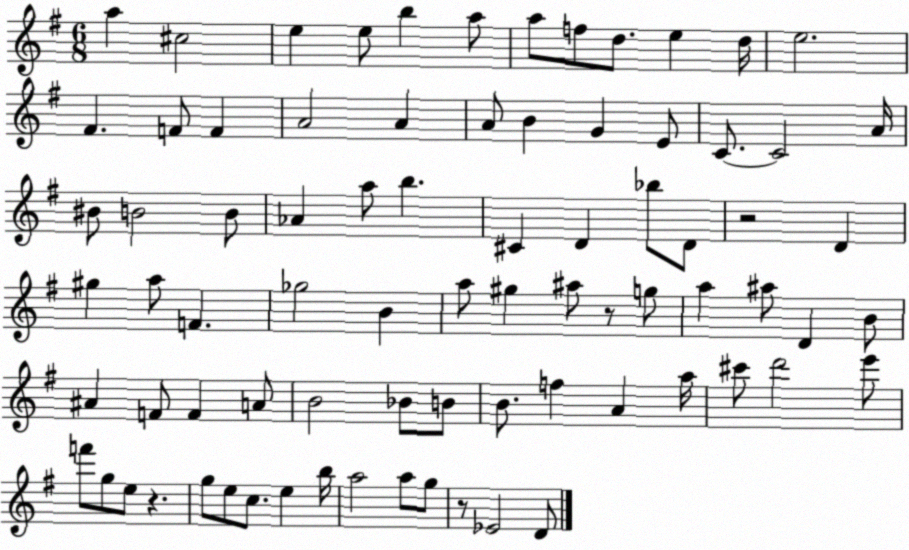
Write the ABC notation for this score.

X:1
T:
M:6/8
L:1/8
K:G
a2 ^c4 | e2 e b2 a | a =f d3/2 e2 d/2 | e6 |
F3 =F =F2 | A4 A2 | A B2 G2 E | C3/2- C4 A/2 |
^B =B4 =B | _A2 =a b3 | ^C2 D2 _b D | z4 D2 |
^g2 a =F3 | _g4 B2 | a ^g2 ^a z =g | a2 ^a D2 B |
^A2 =F =F2 =A | B4 _B =B | B3/2 =f2 A2 a/2 | ^c' d'4 e' |
=f' g e z3 | g e c3/2 e2 b/2 | a4 a g | z _E4 D |]